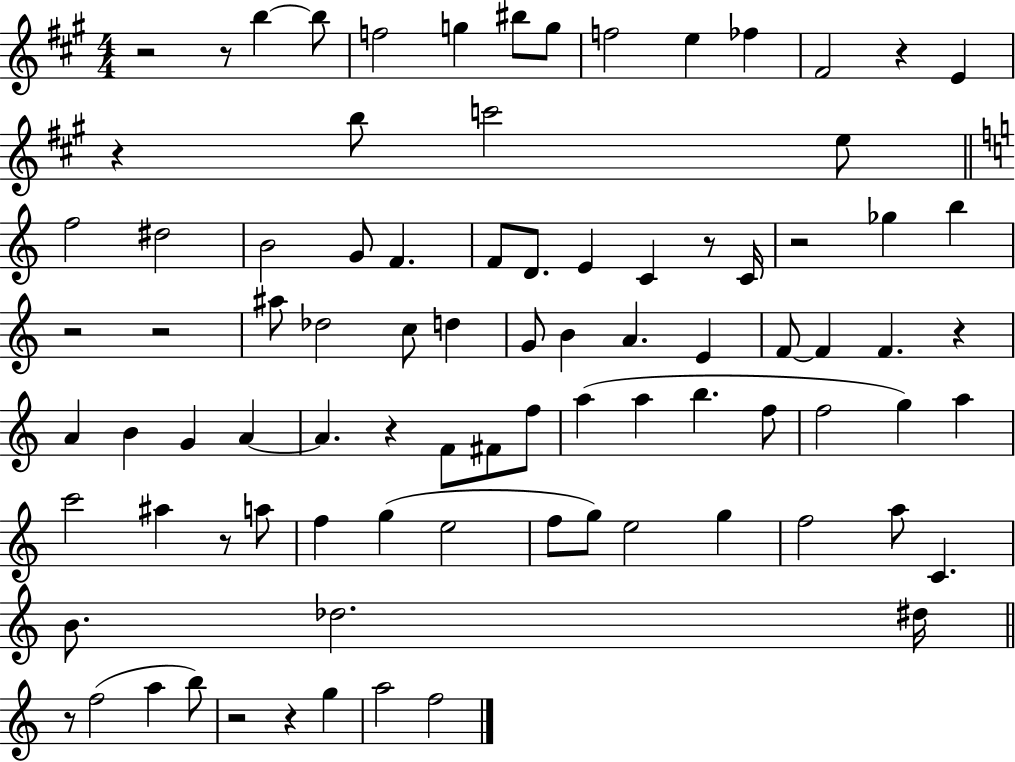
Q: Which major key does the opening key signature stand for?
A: A major